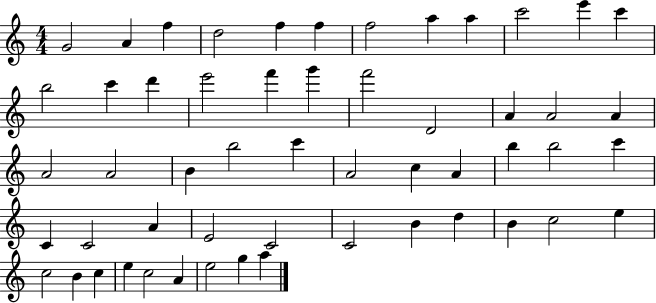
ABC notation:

X:1
T:
M:4/4
L:1/8
K:C
G4 A2 f2 | d4 f2 f2 | f4 a2 a2 | c'4 e'2 c'2 |
b4 c'2 d'2 | e'4 f'2 g'2 | f'4 D4 | A2 A4 A2 |
A4 A4 | B2 b4 c'2 | A4 c2 A2 | b2 b4 c'2 |
C2 C4 A2 | E4 C4 | C4 B2 d2 | B2 c4 e2 |
c4 B2 c2 | e2 c4 A2 | e4 g2 a2 |]